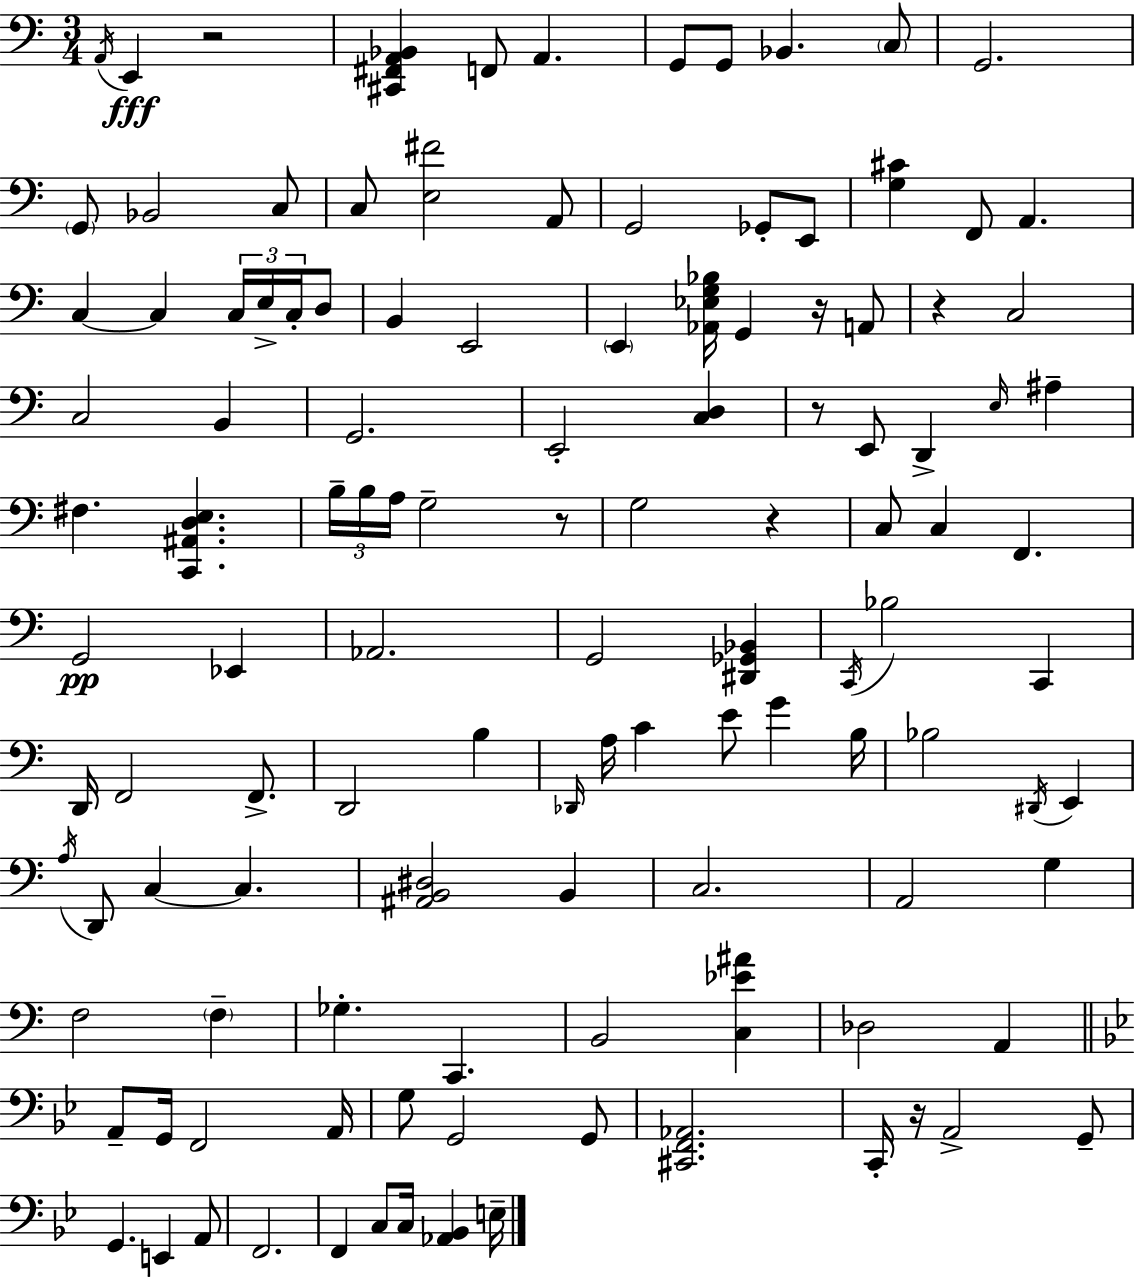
{
  \clef bass
  \numericTimeSignature
  \time 3/4
  \key c \major
  \acciaccatura { a,16 }\fff e,4 r2 | <cis, fis, a, bes,>4 f,8 a,4. | g,8 g,8 bes,4. \parenthesize c8 | g,2. | \break \parenthesize g,8 bes,2 c8 | c8 <e fis'>2 a,8 | g,2 ges,8-. e,8 | <g cis'>4 f,8 a,4. | \break c4~ c4 \tuplet 3/2 { c16 e16-> c16-. } d8 | b,4 e,2 | \parenthesize e,4 <aes, ees g bes>16 g,4 r16 a,8 | r4 c2 | \break c2 b,4 | g,2. | e,2-. <c d>4 | r8 e,8 d,4-> \grace { e16 } ais4-- | \break fis4. <c, ais, d e>4. | \tuplet 3/2 { b16-- b16 a16 } g2-- r8 | g2 r4 | c8 c4 f,4. | \break g,2\pp ees,4 | aes,2. | g,2 <dis, ges, bes,>4 | \acciaccatura { c,16 } bes2 c,4 | \break d,16 f,2 f,8.-> | d,2 b4 | \grace { des,16 } a16 c'4 e'8 g'4 b16 | bes2 \acciaccatura { dis,16 } e,4 | \break \acciaccatura { a16 } d,8 c4~ c4. | <ais, b, dis>2 b,4 | c2. | a,2 g4 | \break f2 \parenthesize f4-- | ges4.-. c,4. | b,2 <c ees' ais'>4 | des2 a,4 | \break \bar "||" \break \key bes \major a,8-- g,16 f,2 a,16 | g8 g,2 g,8 | <cis, f, aes,>2. | c,16-. r16 a,2-> g,8-- | \break g,4. e,4 a,8 | f,2. | f,4 c8 c16 <aes, bes,>4 e16-- | \bar "|."
}